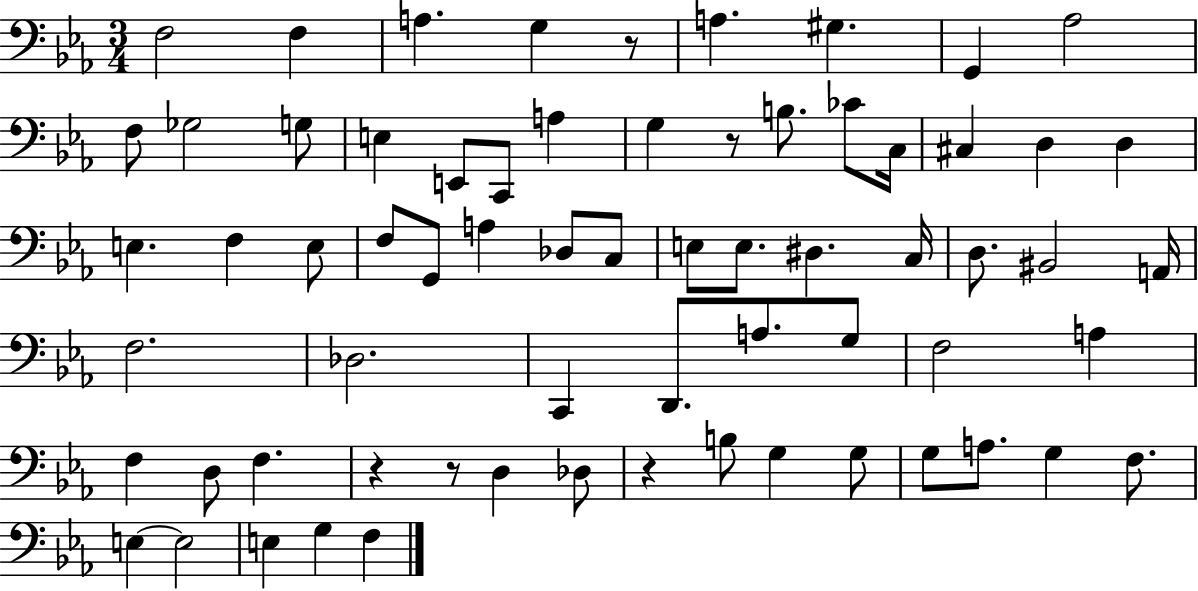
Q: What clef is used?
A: bass